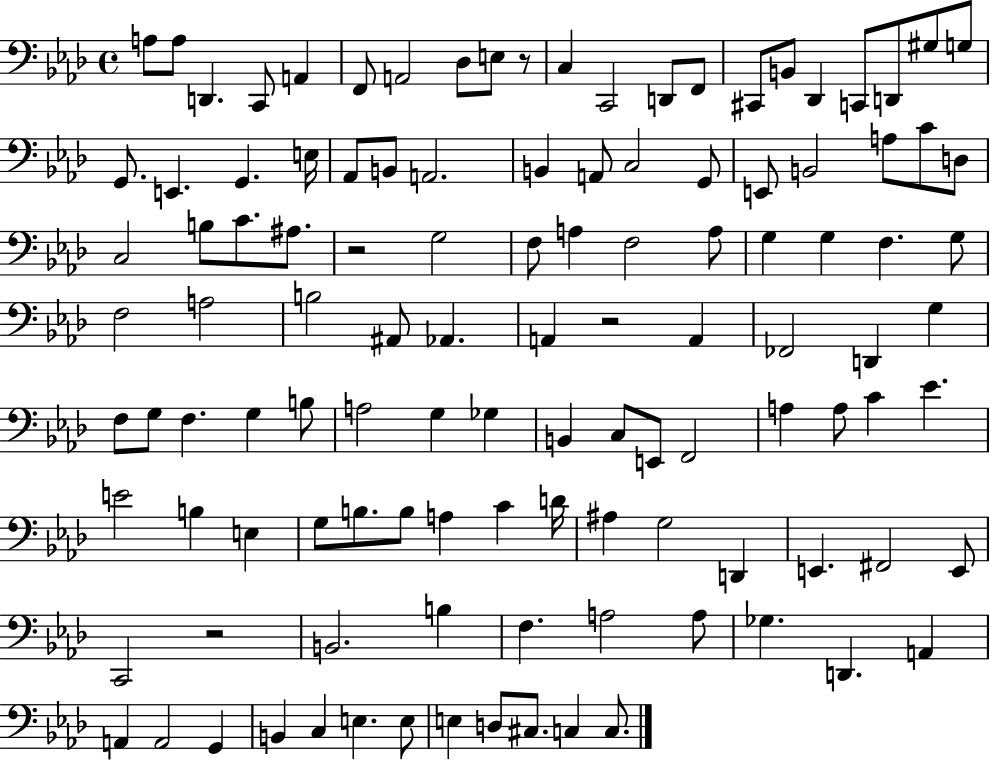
X:1
T:
M:C
L:1/8
K:Ab clef=bass
=A, =A, =D,,3 C,, =A,,2 | F,, =A,,4 D, =E, z | C,2 C,,4 =D,, F,, | ^C,, =B,, D,,2 =C,, =D,, ^G, =G, |
G,,3/2 =E,,3 G,,3 =E,/2 | A,, =B,, =A,,6 | =B,,2 =A,, C,4 G,, | =E,, =B,,4 =A, C =D, |
C,4 =B, C3/2 ^A,3/2 | z4 G,4 | F, =A,2 F,4 =A, | G,2 G,2 F,3 G, |
F,4 =A,4 | =B,4 ^A,, _A,,3 | =A,,2 z4 =A,,2 | _F,,4 =D,,2 G,2 |
F, G, F,3 G,2 =B, | =A,4 G,2 _G,2 | =B,,2 C, =E,, F,,4 | =A,2 =A, C2 E3 |
=E4 =B,2 =E,2 | G, =B,3/2 =B, =A,2 C2 =D/2 | ^A,2 G,4 =D,,2 | =E,,3 ^F,,4 =E,, |
C,,4 z4 | =B,,6 =B,2 | F,3 =A,4 =A, | _G,3 =D,,3 =A,,2 |
=A,,2 =A,,4 G,,2 | =B,,2 C,2 =E,3 =E, | =E,2 =D, ^C,3/2 =C,2 =C,3/2 |]